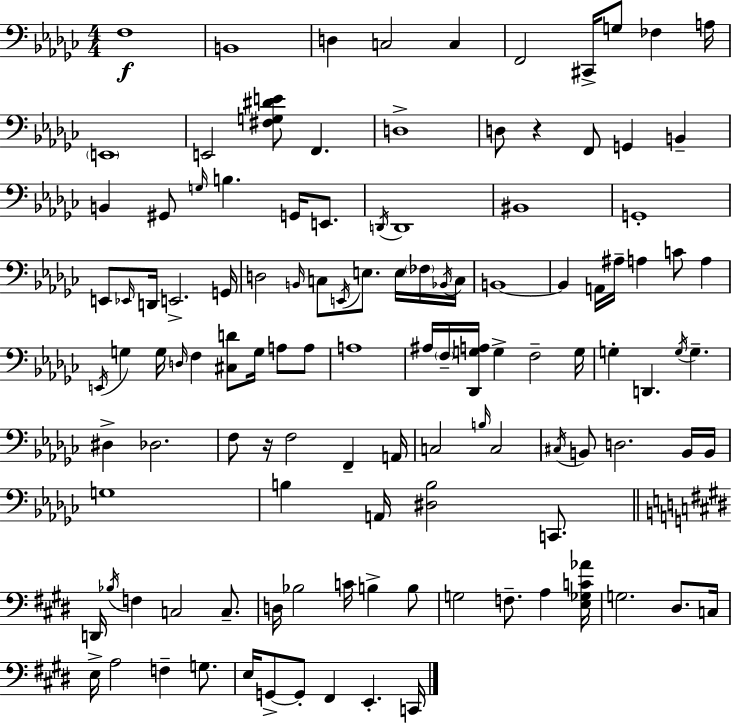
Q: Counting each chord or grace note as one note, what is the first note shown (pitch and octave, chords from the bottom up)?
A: F3